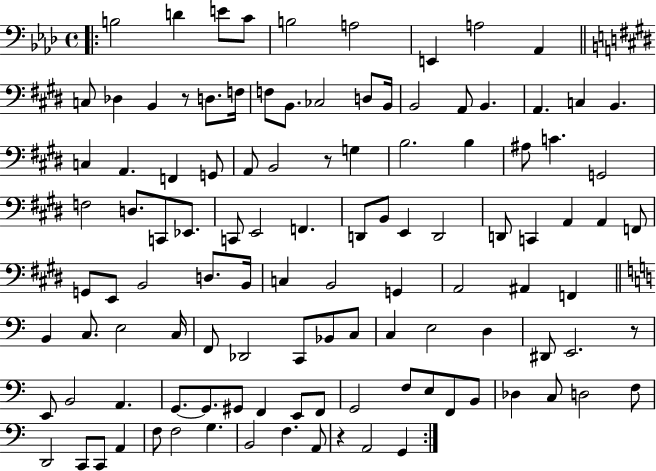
B3/h D4/q E4/e C4/e B3/h A3/h E2/q A3/h Ab2/q C3/e Db3/q B2/q R/e D3/e. F3/s F3/e B2/e. Cb3/h D3/e B2/s B2/h A2/e B2/q. A2/q. C3/q B2/q. C3/q A2/q. F2/q G2/e A2/e B2/h R/e G3/q B3/h. B3/q A#3/e C4/q. G2/h F3/h D3/e. C2/e Eb2/e. C2/e E2/h F2/q. D2/e B2/e E2/q D2/h D2/e C2/q A2/q A2/q F2/e G2/e E2/e B2/h D3/e. B2/s C3/q B2/h G2/q A2/h A#2/q F2/q B2/q C3/e. E3/h C3/s F2/e Db2/h C2/e Bb2/e C3/e C3/q E3/h D3/q D#2/e E2/h. R/e E2/e B2/h A2/q. G2/e. G2/e. G#2/e F2/q E2/e F2/e G2/h F3/e E3/e F2/e B2/e Db3/q C3/e D3/h F3/e D2/h C2/e C2/e A2/q F3/e F3/h G3/q. B2/h F3/q. A2/e R/q A2/h G2/q